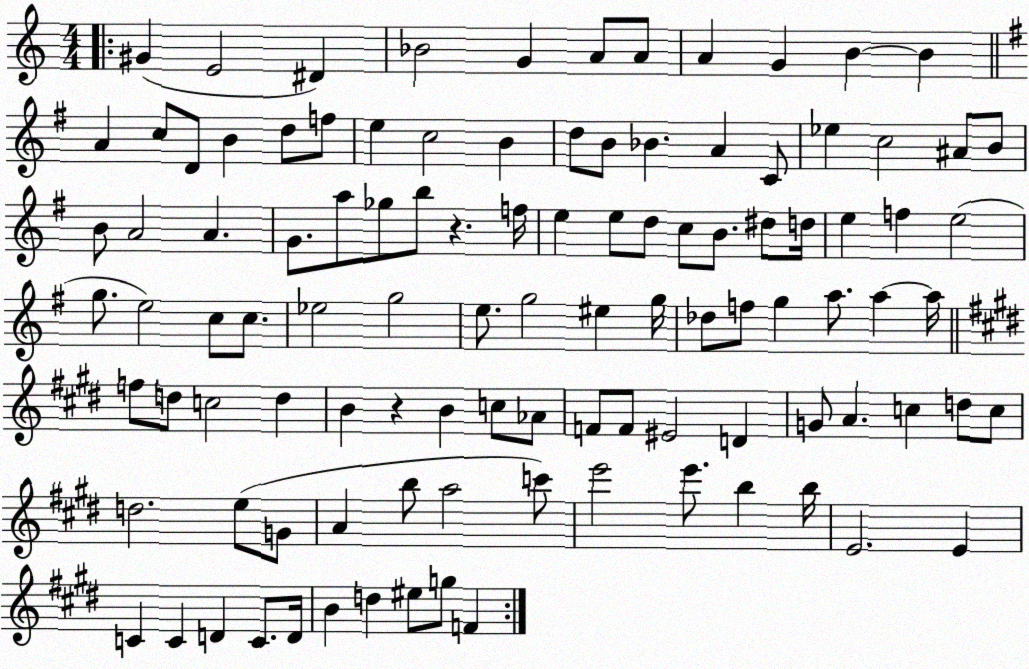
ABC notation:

X:1
T:
M:4/4
L:1/8
K:C
|: (^G2 E4 ^D2) | _B4 G2 A A | A2 G2 B2- B2 ||
K:G
A2 c D B2 d =f | e2 c4 B2 | d B _B3 A2 C | _e2 c4 ^A B |
B A4 A3 | G3/2 a _g b z3 =f/2 | e2 e d c B3/2 ^d =d/2 | e2 =f2 (e4 |
g3/2 e4) c c3/2 | _e4 g4 | e3/2 g4 ^e2 g/2 | _d =f g2 a3/2 a2- a/2 ||
K:E
=f =d =c4 =d2 | B2 z2 B2 =c _A | =F =F ^E4 =D2 | =G A3 =c2 =d =c |
=d6 (e =G | A2 b a4 =c') | e'4 e'3/2 b2 b/2 | E6 E2 |
=C2 =C2 =D2 =C3/2 =D/2 | B2 =d2 ^e =g =F2 :|